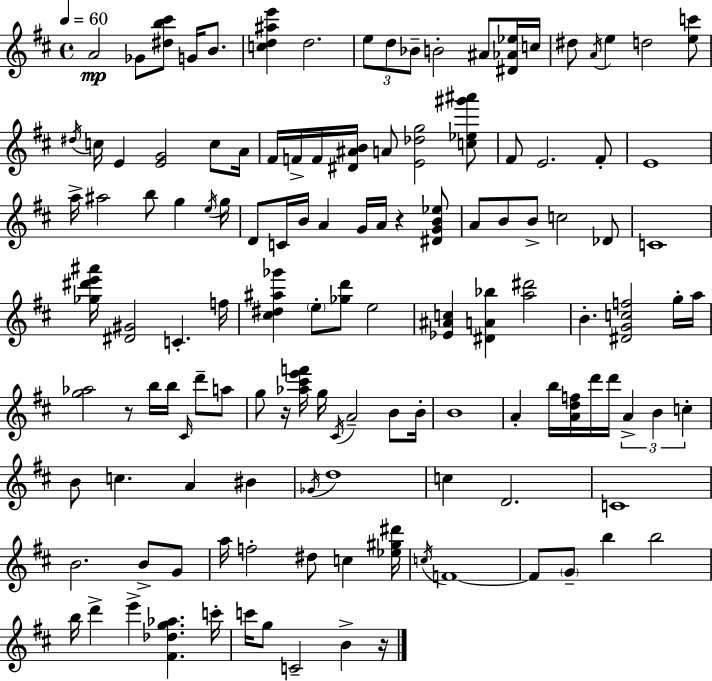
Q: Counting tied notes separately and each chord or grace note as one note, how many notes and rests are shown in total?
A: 128